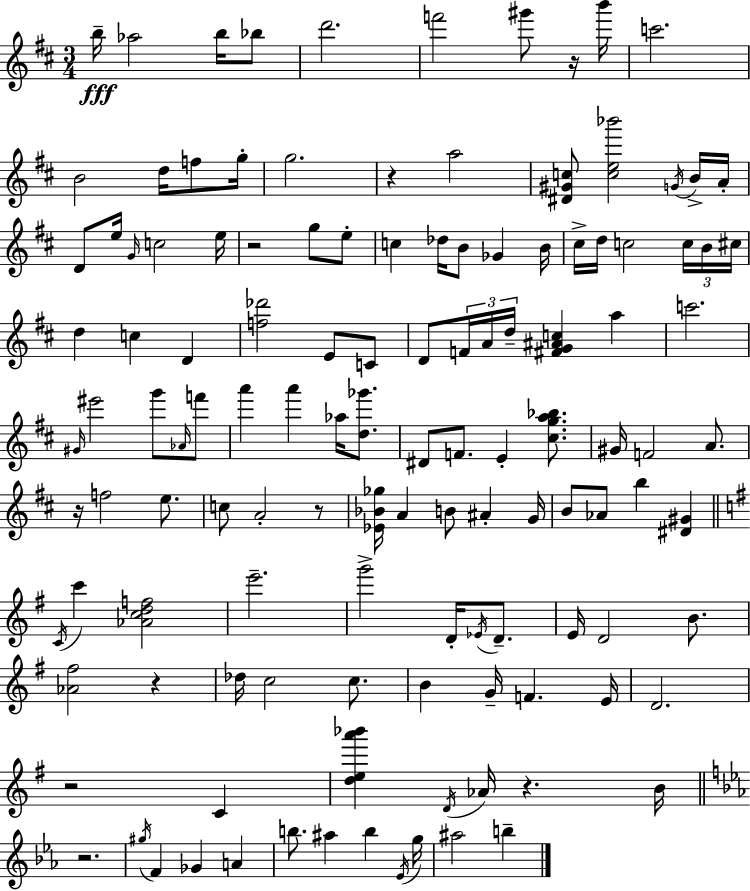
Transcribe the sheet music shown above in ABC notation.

X:1
T:
M:3/4
L:1/8
K:D
!fff!!tenuto!b/2 _a4 b/2 _b | d'6 | =f'4 ^g' z/2 b'/2 | =c'6 |
B4 d/2 =f .g/2 | g6 | z2 a4 | [^D^G=c] [=ce_b']4 {/=G/2} !accent!=B/2 .A/2 |
D e/2 {G/2} =c4 e/2 | z4 g .e | =c2 _d/2 B _G2 B/2 | !accent!c/2 d/2 =c4 (3=c/2 B/2 ^c/2 |
d2 =c2 D2 | [=f_d']4 E =C | D (3=F/2 A/2 !tenuto!d/2 [^FG^A=c]2 =a2 | =c'6 |
{^G/2} ^e'4 =g' {_A/2} =f' | a'2 a'2 _a/2 [d_g']3/2 | ^D =F3/2 .E2 [cga_b]3/2 | ^G/2 =F4 A3/2 |
z/2 =f4 e3/2 | =c .A4 z | [_E_B_g]/2 A2 =B .^A2 =G/2 | B _A b2 [^D^G]2 ||
K:G
{/C/2} c'2 [_Acd=f]4 | !tenuto!e'6 | !accent!g'4 .D/2 {/_E/2} !tenuto!D3/2 | E/2 D4 B3/2 |
[_Af]4 z2 | _d/2 c4 c3/2 | B2 !tenuto!G/2 =F3 E/2 | D6 |
z4 C2 | [dea'_b']2 {/D/2} _A/2 z3 =B/2 ||
K:Eb
z6 | {/^g/2} F2 _G2 =A2 | =b3/2 ^a2 =b2 {/E/2} g/2 | ^a4 !tenuto!=b2 |]